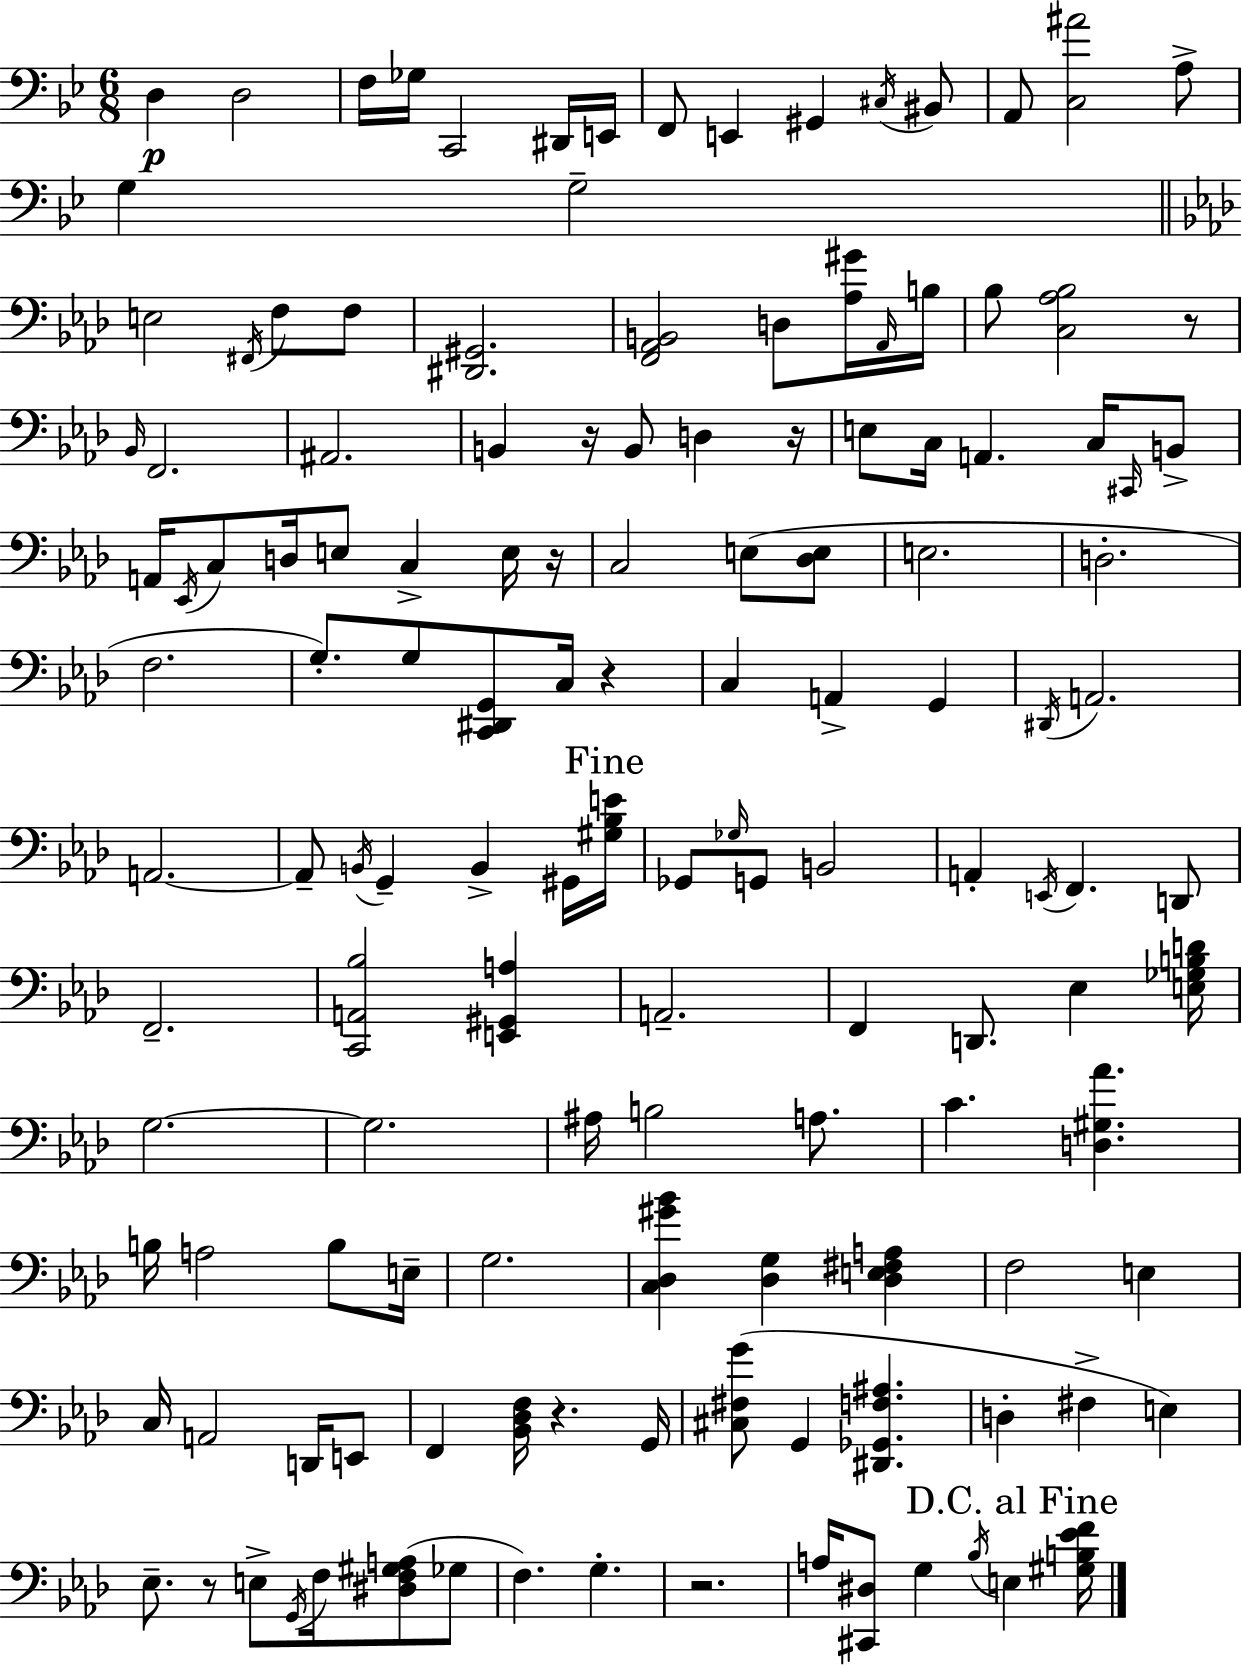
{
  \clef bass
  \numericTimeSignature
  \time 6/8
  \key bes \major
  d4\p d2 | f16 ges16 c,2 dis,16 e,16 | f,8 e,4 gis,4 \acciaccatura { cis16 } bis,8 | a,8 <c ais'>2 a8-> | \break g4 g2-- | \bar "||" \break \key aes \major e2 \acciaccatura { fis,16 } f8 f8 | <dis, gis,>2. | <f, aes, b,>2 d8 <aes gis'>16 \grace { aes,16 } b16 | bes8 <c aes bes>2 r8 | \break \grace { bes,16 } f,2. | ais,2. | b,4 r16 b,8 d4 r16 | e8 c16 a,4. c16 \grace { cis,16 } b,8-> | \break a,16 \acciaccatura { ees,16 } c8 d16 e8 c4-> e16 r16 | c2 e8( <des e>8 | e2. | d2.-. | \break f2. | g8.-.) g8 <c, dis, g,>8 c16 r4 | c4 a,4-> g,4 | \acciaccatura { dis,16 } a,2. | \break a,2.~ | a,8-- \acciaccatura { b,16 } g,4-- b,4-> gis,16 <gis bes e'>16 | \once \override Score.RehearsalMark.break-visibility = #begin-of-line-invisible \once \override Score.RehearsalMark.self-alignment-X = #RIGHT \mark "Fine" ges,8 \grace { ges16 } g,8 b,2 | a,4-. \acciaccatura { e,16 } f,4. d,8 | \break f,2.-- | <c, a, bes>2 <e, gis, a>4 | a,2.-- | f,4 d,8. ees4 <e ges b d'>16 | \break g2.~ | g2. | ais16 b2 a8. | c'4. <d gis aes'>4. | \break b16 a2 b8 e16-- | g2. | <c des gis' bes'>4 <des g>4 <des e fis a>4 | f2 e4 | \break c16 a,2 d,16 e,8 | f,4 <bes, des f>16 r4. g,16 | <cis fis g'>8( g,4 <dis, ges, f ais>4. | d4-. fis4-> e4) | \break ees8.-- r8 e8-> \acciaccatura { g,16 } f16 <dis f gis a>8( ges8 | f4.) g4.-. | r2. | a16 <cis, dis>8 g4 \acciaccatura { bes16 } e4 <gis b ees' f'>16 | \break \once \override Score.RehearsalMark.break-visibility = #begin-of-line-invisible \once \override Score.RehearsalMark.self-alignment-X = #RIGHT \mark "D.C. al Fine" \bar "|."
}